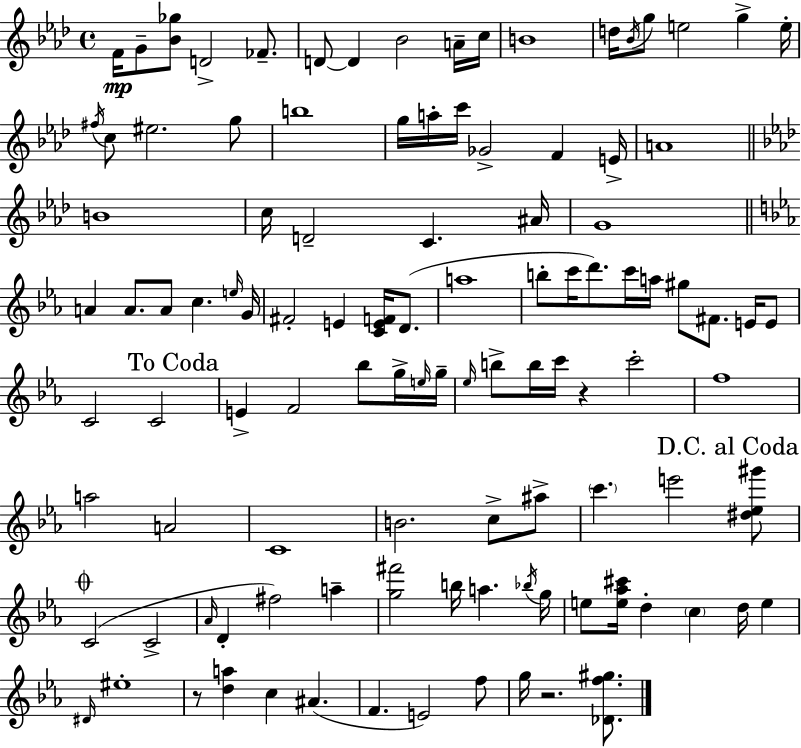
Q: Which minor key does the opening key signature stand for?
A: F minor